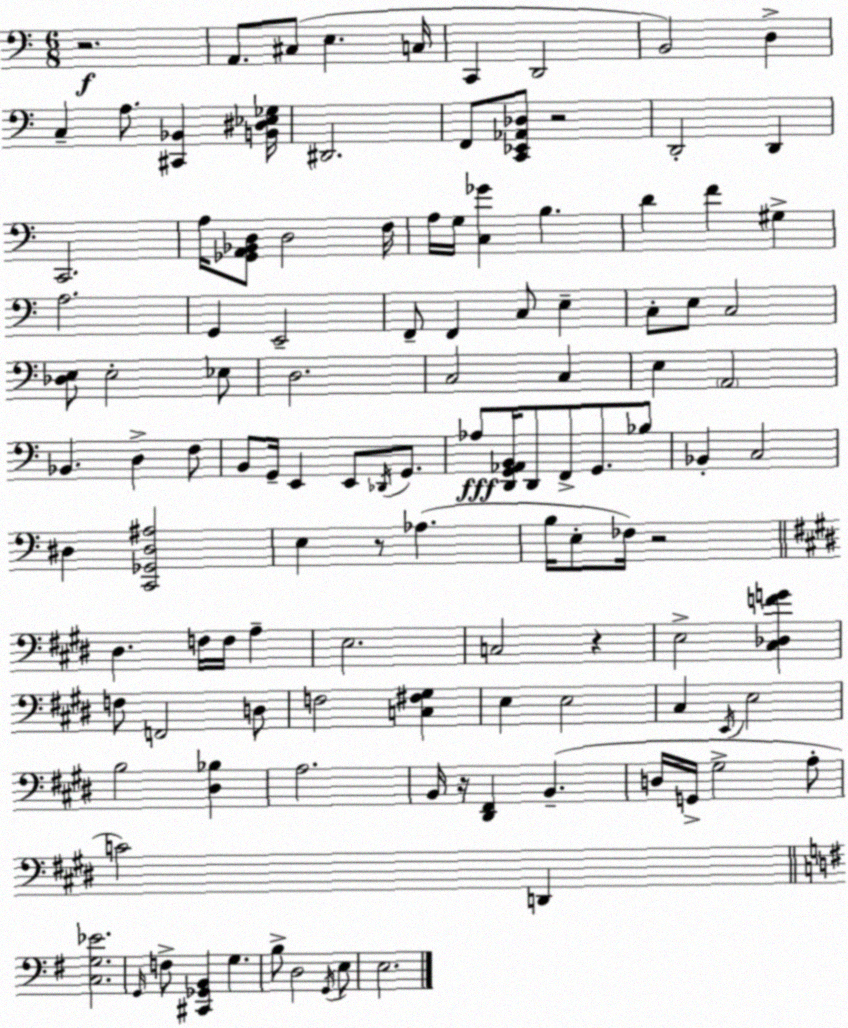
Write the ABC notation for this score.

X:1
T:
M:6/8
L:1/8
K:C clef=bass
!f!z6 | A,,3/2 (^C, E,3 =C,/2 | C,,2 D,,4 | B,,4) !accent!D,2 |
!tenuto!C,2 A,3/2 [^C,,_B,,]2 [=B,,^D,_E,_G,]/2 | ^D,,6 | F,, [C,,_E,,_A,,_D,] z4 | .D,,4 D,,2 |
C,,6 | A,/2 [_G,,A,,_B,,D,] D,4 F,/2 | A,/2 G,/2 [C,_G]2 B,3 | D2 F2 !accent!^G,2 |
A,6 | G,,2 !tenuto!E,,4 | !tenuto!F,, F,,2 C, !tenuto!E,2 | .C, E, C,4 |
[_D,E,] .E,4 _E, | D,6 | C,4 C,2 | E,2 A,,4 |
_B,,3 !accent!D,2 F, | B,, !tenuto!G,,/2 E,,2 E,, {/_D,,/2} G,,3/2 | !fff!_A, [D,,G,,_A,,B,,]/2 D,, !accent!F,, G,,3/2 _B, | ._B,,2 C,4 |
^D,2 [C,,_G,,^D,^A,]4 | E,2 z (_A,3 | B,/2 .E, _F,/2) z4 ||
K:E clef=bass
D,3 =F,/2 =F,/2 !tenuto!A,2 | E,6 | =C,4 z2 | !accent!E,4 [C,_D,=F=G]2 |
=F, =F,,4 =D, | =F,4 [=C,^F,G,]2 | E,2 E,4 | C,2 {/E,,/2} E,4 |
B,4 [D,_B,]2 | A,6 | B,,/2 z/2 [D,,F,,]2 (!tenuto!B,,3 | =D,/2 !accent!=G,,/2 !accent!^G,4 .A, |
=C4) =D,,2 ||
K:G clef=bass
[C,G,_E]6 | {G,,/2} !accent!=F, [^C,,_G,,B,,]2 =G,3 | !accent!B, D,4 {/G,,/2} E, | E,6 |]